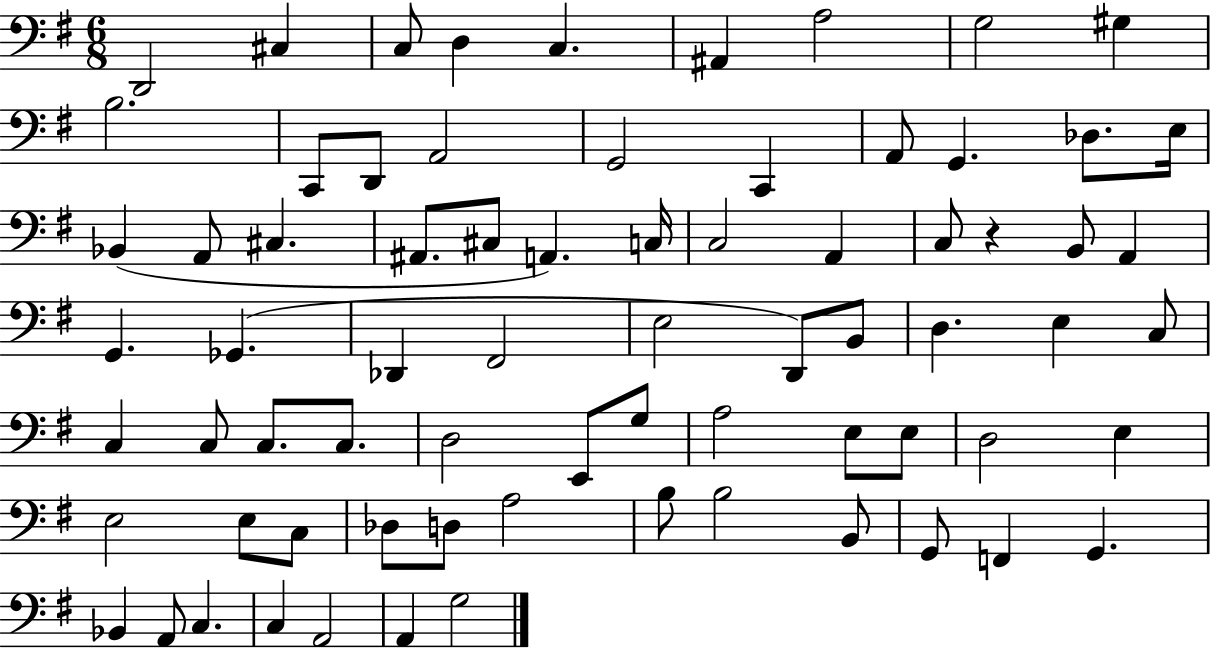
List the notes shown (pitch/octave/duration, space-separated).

D2/h C#3/q C3/e D3/q C3/q. A#2/q A3/h G3/h G#3/q B3/h. C2/e D2/e A2/h G2/h C2/q A2/e G2/q. Db3/e. E3/s Bb2/q A2/e C#3/q. A#2/e. C#3/e A2/q. C3/s C3/h A2/q C3/e R/q B2/e A2/q G2/q. Gb2/q. Db2/q F#2/h E3/h D2/e B2/e D3/q. E3/q C3/e C3/q C3/e C3/e. C3/e. D3/h E2/e G3/e A3/h E3/e E3/e D3/h E3/q E3/h E3/e C3/e Db3/e D3/e A3/h B3/e B3/h B2/e G2/e F2/q G2/q. Bb2/q A2/e C3/q. C3/q A2/h A2/q G3/h